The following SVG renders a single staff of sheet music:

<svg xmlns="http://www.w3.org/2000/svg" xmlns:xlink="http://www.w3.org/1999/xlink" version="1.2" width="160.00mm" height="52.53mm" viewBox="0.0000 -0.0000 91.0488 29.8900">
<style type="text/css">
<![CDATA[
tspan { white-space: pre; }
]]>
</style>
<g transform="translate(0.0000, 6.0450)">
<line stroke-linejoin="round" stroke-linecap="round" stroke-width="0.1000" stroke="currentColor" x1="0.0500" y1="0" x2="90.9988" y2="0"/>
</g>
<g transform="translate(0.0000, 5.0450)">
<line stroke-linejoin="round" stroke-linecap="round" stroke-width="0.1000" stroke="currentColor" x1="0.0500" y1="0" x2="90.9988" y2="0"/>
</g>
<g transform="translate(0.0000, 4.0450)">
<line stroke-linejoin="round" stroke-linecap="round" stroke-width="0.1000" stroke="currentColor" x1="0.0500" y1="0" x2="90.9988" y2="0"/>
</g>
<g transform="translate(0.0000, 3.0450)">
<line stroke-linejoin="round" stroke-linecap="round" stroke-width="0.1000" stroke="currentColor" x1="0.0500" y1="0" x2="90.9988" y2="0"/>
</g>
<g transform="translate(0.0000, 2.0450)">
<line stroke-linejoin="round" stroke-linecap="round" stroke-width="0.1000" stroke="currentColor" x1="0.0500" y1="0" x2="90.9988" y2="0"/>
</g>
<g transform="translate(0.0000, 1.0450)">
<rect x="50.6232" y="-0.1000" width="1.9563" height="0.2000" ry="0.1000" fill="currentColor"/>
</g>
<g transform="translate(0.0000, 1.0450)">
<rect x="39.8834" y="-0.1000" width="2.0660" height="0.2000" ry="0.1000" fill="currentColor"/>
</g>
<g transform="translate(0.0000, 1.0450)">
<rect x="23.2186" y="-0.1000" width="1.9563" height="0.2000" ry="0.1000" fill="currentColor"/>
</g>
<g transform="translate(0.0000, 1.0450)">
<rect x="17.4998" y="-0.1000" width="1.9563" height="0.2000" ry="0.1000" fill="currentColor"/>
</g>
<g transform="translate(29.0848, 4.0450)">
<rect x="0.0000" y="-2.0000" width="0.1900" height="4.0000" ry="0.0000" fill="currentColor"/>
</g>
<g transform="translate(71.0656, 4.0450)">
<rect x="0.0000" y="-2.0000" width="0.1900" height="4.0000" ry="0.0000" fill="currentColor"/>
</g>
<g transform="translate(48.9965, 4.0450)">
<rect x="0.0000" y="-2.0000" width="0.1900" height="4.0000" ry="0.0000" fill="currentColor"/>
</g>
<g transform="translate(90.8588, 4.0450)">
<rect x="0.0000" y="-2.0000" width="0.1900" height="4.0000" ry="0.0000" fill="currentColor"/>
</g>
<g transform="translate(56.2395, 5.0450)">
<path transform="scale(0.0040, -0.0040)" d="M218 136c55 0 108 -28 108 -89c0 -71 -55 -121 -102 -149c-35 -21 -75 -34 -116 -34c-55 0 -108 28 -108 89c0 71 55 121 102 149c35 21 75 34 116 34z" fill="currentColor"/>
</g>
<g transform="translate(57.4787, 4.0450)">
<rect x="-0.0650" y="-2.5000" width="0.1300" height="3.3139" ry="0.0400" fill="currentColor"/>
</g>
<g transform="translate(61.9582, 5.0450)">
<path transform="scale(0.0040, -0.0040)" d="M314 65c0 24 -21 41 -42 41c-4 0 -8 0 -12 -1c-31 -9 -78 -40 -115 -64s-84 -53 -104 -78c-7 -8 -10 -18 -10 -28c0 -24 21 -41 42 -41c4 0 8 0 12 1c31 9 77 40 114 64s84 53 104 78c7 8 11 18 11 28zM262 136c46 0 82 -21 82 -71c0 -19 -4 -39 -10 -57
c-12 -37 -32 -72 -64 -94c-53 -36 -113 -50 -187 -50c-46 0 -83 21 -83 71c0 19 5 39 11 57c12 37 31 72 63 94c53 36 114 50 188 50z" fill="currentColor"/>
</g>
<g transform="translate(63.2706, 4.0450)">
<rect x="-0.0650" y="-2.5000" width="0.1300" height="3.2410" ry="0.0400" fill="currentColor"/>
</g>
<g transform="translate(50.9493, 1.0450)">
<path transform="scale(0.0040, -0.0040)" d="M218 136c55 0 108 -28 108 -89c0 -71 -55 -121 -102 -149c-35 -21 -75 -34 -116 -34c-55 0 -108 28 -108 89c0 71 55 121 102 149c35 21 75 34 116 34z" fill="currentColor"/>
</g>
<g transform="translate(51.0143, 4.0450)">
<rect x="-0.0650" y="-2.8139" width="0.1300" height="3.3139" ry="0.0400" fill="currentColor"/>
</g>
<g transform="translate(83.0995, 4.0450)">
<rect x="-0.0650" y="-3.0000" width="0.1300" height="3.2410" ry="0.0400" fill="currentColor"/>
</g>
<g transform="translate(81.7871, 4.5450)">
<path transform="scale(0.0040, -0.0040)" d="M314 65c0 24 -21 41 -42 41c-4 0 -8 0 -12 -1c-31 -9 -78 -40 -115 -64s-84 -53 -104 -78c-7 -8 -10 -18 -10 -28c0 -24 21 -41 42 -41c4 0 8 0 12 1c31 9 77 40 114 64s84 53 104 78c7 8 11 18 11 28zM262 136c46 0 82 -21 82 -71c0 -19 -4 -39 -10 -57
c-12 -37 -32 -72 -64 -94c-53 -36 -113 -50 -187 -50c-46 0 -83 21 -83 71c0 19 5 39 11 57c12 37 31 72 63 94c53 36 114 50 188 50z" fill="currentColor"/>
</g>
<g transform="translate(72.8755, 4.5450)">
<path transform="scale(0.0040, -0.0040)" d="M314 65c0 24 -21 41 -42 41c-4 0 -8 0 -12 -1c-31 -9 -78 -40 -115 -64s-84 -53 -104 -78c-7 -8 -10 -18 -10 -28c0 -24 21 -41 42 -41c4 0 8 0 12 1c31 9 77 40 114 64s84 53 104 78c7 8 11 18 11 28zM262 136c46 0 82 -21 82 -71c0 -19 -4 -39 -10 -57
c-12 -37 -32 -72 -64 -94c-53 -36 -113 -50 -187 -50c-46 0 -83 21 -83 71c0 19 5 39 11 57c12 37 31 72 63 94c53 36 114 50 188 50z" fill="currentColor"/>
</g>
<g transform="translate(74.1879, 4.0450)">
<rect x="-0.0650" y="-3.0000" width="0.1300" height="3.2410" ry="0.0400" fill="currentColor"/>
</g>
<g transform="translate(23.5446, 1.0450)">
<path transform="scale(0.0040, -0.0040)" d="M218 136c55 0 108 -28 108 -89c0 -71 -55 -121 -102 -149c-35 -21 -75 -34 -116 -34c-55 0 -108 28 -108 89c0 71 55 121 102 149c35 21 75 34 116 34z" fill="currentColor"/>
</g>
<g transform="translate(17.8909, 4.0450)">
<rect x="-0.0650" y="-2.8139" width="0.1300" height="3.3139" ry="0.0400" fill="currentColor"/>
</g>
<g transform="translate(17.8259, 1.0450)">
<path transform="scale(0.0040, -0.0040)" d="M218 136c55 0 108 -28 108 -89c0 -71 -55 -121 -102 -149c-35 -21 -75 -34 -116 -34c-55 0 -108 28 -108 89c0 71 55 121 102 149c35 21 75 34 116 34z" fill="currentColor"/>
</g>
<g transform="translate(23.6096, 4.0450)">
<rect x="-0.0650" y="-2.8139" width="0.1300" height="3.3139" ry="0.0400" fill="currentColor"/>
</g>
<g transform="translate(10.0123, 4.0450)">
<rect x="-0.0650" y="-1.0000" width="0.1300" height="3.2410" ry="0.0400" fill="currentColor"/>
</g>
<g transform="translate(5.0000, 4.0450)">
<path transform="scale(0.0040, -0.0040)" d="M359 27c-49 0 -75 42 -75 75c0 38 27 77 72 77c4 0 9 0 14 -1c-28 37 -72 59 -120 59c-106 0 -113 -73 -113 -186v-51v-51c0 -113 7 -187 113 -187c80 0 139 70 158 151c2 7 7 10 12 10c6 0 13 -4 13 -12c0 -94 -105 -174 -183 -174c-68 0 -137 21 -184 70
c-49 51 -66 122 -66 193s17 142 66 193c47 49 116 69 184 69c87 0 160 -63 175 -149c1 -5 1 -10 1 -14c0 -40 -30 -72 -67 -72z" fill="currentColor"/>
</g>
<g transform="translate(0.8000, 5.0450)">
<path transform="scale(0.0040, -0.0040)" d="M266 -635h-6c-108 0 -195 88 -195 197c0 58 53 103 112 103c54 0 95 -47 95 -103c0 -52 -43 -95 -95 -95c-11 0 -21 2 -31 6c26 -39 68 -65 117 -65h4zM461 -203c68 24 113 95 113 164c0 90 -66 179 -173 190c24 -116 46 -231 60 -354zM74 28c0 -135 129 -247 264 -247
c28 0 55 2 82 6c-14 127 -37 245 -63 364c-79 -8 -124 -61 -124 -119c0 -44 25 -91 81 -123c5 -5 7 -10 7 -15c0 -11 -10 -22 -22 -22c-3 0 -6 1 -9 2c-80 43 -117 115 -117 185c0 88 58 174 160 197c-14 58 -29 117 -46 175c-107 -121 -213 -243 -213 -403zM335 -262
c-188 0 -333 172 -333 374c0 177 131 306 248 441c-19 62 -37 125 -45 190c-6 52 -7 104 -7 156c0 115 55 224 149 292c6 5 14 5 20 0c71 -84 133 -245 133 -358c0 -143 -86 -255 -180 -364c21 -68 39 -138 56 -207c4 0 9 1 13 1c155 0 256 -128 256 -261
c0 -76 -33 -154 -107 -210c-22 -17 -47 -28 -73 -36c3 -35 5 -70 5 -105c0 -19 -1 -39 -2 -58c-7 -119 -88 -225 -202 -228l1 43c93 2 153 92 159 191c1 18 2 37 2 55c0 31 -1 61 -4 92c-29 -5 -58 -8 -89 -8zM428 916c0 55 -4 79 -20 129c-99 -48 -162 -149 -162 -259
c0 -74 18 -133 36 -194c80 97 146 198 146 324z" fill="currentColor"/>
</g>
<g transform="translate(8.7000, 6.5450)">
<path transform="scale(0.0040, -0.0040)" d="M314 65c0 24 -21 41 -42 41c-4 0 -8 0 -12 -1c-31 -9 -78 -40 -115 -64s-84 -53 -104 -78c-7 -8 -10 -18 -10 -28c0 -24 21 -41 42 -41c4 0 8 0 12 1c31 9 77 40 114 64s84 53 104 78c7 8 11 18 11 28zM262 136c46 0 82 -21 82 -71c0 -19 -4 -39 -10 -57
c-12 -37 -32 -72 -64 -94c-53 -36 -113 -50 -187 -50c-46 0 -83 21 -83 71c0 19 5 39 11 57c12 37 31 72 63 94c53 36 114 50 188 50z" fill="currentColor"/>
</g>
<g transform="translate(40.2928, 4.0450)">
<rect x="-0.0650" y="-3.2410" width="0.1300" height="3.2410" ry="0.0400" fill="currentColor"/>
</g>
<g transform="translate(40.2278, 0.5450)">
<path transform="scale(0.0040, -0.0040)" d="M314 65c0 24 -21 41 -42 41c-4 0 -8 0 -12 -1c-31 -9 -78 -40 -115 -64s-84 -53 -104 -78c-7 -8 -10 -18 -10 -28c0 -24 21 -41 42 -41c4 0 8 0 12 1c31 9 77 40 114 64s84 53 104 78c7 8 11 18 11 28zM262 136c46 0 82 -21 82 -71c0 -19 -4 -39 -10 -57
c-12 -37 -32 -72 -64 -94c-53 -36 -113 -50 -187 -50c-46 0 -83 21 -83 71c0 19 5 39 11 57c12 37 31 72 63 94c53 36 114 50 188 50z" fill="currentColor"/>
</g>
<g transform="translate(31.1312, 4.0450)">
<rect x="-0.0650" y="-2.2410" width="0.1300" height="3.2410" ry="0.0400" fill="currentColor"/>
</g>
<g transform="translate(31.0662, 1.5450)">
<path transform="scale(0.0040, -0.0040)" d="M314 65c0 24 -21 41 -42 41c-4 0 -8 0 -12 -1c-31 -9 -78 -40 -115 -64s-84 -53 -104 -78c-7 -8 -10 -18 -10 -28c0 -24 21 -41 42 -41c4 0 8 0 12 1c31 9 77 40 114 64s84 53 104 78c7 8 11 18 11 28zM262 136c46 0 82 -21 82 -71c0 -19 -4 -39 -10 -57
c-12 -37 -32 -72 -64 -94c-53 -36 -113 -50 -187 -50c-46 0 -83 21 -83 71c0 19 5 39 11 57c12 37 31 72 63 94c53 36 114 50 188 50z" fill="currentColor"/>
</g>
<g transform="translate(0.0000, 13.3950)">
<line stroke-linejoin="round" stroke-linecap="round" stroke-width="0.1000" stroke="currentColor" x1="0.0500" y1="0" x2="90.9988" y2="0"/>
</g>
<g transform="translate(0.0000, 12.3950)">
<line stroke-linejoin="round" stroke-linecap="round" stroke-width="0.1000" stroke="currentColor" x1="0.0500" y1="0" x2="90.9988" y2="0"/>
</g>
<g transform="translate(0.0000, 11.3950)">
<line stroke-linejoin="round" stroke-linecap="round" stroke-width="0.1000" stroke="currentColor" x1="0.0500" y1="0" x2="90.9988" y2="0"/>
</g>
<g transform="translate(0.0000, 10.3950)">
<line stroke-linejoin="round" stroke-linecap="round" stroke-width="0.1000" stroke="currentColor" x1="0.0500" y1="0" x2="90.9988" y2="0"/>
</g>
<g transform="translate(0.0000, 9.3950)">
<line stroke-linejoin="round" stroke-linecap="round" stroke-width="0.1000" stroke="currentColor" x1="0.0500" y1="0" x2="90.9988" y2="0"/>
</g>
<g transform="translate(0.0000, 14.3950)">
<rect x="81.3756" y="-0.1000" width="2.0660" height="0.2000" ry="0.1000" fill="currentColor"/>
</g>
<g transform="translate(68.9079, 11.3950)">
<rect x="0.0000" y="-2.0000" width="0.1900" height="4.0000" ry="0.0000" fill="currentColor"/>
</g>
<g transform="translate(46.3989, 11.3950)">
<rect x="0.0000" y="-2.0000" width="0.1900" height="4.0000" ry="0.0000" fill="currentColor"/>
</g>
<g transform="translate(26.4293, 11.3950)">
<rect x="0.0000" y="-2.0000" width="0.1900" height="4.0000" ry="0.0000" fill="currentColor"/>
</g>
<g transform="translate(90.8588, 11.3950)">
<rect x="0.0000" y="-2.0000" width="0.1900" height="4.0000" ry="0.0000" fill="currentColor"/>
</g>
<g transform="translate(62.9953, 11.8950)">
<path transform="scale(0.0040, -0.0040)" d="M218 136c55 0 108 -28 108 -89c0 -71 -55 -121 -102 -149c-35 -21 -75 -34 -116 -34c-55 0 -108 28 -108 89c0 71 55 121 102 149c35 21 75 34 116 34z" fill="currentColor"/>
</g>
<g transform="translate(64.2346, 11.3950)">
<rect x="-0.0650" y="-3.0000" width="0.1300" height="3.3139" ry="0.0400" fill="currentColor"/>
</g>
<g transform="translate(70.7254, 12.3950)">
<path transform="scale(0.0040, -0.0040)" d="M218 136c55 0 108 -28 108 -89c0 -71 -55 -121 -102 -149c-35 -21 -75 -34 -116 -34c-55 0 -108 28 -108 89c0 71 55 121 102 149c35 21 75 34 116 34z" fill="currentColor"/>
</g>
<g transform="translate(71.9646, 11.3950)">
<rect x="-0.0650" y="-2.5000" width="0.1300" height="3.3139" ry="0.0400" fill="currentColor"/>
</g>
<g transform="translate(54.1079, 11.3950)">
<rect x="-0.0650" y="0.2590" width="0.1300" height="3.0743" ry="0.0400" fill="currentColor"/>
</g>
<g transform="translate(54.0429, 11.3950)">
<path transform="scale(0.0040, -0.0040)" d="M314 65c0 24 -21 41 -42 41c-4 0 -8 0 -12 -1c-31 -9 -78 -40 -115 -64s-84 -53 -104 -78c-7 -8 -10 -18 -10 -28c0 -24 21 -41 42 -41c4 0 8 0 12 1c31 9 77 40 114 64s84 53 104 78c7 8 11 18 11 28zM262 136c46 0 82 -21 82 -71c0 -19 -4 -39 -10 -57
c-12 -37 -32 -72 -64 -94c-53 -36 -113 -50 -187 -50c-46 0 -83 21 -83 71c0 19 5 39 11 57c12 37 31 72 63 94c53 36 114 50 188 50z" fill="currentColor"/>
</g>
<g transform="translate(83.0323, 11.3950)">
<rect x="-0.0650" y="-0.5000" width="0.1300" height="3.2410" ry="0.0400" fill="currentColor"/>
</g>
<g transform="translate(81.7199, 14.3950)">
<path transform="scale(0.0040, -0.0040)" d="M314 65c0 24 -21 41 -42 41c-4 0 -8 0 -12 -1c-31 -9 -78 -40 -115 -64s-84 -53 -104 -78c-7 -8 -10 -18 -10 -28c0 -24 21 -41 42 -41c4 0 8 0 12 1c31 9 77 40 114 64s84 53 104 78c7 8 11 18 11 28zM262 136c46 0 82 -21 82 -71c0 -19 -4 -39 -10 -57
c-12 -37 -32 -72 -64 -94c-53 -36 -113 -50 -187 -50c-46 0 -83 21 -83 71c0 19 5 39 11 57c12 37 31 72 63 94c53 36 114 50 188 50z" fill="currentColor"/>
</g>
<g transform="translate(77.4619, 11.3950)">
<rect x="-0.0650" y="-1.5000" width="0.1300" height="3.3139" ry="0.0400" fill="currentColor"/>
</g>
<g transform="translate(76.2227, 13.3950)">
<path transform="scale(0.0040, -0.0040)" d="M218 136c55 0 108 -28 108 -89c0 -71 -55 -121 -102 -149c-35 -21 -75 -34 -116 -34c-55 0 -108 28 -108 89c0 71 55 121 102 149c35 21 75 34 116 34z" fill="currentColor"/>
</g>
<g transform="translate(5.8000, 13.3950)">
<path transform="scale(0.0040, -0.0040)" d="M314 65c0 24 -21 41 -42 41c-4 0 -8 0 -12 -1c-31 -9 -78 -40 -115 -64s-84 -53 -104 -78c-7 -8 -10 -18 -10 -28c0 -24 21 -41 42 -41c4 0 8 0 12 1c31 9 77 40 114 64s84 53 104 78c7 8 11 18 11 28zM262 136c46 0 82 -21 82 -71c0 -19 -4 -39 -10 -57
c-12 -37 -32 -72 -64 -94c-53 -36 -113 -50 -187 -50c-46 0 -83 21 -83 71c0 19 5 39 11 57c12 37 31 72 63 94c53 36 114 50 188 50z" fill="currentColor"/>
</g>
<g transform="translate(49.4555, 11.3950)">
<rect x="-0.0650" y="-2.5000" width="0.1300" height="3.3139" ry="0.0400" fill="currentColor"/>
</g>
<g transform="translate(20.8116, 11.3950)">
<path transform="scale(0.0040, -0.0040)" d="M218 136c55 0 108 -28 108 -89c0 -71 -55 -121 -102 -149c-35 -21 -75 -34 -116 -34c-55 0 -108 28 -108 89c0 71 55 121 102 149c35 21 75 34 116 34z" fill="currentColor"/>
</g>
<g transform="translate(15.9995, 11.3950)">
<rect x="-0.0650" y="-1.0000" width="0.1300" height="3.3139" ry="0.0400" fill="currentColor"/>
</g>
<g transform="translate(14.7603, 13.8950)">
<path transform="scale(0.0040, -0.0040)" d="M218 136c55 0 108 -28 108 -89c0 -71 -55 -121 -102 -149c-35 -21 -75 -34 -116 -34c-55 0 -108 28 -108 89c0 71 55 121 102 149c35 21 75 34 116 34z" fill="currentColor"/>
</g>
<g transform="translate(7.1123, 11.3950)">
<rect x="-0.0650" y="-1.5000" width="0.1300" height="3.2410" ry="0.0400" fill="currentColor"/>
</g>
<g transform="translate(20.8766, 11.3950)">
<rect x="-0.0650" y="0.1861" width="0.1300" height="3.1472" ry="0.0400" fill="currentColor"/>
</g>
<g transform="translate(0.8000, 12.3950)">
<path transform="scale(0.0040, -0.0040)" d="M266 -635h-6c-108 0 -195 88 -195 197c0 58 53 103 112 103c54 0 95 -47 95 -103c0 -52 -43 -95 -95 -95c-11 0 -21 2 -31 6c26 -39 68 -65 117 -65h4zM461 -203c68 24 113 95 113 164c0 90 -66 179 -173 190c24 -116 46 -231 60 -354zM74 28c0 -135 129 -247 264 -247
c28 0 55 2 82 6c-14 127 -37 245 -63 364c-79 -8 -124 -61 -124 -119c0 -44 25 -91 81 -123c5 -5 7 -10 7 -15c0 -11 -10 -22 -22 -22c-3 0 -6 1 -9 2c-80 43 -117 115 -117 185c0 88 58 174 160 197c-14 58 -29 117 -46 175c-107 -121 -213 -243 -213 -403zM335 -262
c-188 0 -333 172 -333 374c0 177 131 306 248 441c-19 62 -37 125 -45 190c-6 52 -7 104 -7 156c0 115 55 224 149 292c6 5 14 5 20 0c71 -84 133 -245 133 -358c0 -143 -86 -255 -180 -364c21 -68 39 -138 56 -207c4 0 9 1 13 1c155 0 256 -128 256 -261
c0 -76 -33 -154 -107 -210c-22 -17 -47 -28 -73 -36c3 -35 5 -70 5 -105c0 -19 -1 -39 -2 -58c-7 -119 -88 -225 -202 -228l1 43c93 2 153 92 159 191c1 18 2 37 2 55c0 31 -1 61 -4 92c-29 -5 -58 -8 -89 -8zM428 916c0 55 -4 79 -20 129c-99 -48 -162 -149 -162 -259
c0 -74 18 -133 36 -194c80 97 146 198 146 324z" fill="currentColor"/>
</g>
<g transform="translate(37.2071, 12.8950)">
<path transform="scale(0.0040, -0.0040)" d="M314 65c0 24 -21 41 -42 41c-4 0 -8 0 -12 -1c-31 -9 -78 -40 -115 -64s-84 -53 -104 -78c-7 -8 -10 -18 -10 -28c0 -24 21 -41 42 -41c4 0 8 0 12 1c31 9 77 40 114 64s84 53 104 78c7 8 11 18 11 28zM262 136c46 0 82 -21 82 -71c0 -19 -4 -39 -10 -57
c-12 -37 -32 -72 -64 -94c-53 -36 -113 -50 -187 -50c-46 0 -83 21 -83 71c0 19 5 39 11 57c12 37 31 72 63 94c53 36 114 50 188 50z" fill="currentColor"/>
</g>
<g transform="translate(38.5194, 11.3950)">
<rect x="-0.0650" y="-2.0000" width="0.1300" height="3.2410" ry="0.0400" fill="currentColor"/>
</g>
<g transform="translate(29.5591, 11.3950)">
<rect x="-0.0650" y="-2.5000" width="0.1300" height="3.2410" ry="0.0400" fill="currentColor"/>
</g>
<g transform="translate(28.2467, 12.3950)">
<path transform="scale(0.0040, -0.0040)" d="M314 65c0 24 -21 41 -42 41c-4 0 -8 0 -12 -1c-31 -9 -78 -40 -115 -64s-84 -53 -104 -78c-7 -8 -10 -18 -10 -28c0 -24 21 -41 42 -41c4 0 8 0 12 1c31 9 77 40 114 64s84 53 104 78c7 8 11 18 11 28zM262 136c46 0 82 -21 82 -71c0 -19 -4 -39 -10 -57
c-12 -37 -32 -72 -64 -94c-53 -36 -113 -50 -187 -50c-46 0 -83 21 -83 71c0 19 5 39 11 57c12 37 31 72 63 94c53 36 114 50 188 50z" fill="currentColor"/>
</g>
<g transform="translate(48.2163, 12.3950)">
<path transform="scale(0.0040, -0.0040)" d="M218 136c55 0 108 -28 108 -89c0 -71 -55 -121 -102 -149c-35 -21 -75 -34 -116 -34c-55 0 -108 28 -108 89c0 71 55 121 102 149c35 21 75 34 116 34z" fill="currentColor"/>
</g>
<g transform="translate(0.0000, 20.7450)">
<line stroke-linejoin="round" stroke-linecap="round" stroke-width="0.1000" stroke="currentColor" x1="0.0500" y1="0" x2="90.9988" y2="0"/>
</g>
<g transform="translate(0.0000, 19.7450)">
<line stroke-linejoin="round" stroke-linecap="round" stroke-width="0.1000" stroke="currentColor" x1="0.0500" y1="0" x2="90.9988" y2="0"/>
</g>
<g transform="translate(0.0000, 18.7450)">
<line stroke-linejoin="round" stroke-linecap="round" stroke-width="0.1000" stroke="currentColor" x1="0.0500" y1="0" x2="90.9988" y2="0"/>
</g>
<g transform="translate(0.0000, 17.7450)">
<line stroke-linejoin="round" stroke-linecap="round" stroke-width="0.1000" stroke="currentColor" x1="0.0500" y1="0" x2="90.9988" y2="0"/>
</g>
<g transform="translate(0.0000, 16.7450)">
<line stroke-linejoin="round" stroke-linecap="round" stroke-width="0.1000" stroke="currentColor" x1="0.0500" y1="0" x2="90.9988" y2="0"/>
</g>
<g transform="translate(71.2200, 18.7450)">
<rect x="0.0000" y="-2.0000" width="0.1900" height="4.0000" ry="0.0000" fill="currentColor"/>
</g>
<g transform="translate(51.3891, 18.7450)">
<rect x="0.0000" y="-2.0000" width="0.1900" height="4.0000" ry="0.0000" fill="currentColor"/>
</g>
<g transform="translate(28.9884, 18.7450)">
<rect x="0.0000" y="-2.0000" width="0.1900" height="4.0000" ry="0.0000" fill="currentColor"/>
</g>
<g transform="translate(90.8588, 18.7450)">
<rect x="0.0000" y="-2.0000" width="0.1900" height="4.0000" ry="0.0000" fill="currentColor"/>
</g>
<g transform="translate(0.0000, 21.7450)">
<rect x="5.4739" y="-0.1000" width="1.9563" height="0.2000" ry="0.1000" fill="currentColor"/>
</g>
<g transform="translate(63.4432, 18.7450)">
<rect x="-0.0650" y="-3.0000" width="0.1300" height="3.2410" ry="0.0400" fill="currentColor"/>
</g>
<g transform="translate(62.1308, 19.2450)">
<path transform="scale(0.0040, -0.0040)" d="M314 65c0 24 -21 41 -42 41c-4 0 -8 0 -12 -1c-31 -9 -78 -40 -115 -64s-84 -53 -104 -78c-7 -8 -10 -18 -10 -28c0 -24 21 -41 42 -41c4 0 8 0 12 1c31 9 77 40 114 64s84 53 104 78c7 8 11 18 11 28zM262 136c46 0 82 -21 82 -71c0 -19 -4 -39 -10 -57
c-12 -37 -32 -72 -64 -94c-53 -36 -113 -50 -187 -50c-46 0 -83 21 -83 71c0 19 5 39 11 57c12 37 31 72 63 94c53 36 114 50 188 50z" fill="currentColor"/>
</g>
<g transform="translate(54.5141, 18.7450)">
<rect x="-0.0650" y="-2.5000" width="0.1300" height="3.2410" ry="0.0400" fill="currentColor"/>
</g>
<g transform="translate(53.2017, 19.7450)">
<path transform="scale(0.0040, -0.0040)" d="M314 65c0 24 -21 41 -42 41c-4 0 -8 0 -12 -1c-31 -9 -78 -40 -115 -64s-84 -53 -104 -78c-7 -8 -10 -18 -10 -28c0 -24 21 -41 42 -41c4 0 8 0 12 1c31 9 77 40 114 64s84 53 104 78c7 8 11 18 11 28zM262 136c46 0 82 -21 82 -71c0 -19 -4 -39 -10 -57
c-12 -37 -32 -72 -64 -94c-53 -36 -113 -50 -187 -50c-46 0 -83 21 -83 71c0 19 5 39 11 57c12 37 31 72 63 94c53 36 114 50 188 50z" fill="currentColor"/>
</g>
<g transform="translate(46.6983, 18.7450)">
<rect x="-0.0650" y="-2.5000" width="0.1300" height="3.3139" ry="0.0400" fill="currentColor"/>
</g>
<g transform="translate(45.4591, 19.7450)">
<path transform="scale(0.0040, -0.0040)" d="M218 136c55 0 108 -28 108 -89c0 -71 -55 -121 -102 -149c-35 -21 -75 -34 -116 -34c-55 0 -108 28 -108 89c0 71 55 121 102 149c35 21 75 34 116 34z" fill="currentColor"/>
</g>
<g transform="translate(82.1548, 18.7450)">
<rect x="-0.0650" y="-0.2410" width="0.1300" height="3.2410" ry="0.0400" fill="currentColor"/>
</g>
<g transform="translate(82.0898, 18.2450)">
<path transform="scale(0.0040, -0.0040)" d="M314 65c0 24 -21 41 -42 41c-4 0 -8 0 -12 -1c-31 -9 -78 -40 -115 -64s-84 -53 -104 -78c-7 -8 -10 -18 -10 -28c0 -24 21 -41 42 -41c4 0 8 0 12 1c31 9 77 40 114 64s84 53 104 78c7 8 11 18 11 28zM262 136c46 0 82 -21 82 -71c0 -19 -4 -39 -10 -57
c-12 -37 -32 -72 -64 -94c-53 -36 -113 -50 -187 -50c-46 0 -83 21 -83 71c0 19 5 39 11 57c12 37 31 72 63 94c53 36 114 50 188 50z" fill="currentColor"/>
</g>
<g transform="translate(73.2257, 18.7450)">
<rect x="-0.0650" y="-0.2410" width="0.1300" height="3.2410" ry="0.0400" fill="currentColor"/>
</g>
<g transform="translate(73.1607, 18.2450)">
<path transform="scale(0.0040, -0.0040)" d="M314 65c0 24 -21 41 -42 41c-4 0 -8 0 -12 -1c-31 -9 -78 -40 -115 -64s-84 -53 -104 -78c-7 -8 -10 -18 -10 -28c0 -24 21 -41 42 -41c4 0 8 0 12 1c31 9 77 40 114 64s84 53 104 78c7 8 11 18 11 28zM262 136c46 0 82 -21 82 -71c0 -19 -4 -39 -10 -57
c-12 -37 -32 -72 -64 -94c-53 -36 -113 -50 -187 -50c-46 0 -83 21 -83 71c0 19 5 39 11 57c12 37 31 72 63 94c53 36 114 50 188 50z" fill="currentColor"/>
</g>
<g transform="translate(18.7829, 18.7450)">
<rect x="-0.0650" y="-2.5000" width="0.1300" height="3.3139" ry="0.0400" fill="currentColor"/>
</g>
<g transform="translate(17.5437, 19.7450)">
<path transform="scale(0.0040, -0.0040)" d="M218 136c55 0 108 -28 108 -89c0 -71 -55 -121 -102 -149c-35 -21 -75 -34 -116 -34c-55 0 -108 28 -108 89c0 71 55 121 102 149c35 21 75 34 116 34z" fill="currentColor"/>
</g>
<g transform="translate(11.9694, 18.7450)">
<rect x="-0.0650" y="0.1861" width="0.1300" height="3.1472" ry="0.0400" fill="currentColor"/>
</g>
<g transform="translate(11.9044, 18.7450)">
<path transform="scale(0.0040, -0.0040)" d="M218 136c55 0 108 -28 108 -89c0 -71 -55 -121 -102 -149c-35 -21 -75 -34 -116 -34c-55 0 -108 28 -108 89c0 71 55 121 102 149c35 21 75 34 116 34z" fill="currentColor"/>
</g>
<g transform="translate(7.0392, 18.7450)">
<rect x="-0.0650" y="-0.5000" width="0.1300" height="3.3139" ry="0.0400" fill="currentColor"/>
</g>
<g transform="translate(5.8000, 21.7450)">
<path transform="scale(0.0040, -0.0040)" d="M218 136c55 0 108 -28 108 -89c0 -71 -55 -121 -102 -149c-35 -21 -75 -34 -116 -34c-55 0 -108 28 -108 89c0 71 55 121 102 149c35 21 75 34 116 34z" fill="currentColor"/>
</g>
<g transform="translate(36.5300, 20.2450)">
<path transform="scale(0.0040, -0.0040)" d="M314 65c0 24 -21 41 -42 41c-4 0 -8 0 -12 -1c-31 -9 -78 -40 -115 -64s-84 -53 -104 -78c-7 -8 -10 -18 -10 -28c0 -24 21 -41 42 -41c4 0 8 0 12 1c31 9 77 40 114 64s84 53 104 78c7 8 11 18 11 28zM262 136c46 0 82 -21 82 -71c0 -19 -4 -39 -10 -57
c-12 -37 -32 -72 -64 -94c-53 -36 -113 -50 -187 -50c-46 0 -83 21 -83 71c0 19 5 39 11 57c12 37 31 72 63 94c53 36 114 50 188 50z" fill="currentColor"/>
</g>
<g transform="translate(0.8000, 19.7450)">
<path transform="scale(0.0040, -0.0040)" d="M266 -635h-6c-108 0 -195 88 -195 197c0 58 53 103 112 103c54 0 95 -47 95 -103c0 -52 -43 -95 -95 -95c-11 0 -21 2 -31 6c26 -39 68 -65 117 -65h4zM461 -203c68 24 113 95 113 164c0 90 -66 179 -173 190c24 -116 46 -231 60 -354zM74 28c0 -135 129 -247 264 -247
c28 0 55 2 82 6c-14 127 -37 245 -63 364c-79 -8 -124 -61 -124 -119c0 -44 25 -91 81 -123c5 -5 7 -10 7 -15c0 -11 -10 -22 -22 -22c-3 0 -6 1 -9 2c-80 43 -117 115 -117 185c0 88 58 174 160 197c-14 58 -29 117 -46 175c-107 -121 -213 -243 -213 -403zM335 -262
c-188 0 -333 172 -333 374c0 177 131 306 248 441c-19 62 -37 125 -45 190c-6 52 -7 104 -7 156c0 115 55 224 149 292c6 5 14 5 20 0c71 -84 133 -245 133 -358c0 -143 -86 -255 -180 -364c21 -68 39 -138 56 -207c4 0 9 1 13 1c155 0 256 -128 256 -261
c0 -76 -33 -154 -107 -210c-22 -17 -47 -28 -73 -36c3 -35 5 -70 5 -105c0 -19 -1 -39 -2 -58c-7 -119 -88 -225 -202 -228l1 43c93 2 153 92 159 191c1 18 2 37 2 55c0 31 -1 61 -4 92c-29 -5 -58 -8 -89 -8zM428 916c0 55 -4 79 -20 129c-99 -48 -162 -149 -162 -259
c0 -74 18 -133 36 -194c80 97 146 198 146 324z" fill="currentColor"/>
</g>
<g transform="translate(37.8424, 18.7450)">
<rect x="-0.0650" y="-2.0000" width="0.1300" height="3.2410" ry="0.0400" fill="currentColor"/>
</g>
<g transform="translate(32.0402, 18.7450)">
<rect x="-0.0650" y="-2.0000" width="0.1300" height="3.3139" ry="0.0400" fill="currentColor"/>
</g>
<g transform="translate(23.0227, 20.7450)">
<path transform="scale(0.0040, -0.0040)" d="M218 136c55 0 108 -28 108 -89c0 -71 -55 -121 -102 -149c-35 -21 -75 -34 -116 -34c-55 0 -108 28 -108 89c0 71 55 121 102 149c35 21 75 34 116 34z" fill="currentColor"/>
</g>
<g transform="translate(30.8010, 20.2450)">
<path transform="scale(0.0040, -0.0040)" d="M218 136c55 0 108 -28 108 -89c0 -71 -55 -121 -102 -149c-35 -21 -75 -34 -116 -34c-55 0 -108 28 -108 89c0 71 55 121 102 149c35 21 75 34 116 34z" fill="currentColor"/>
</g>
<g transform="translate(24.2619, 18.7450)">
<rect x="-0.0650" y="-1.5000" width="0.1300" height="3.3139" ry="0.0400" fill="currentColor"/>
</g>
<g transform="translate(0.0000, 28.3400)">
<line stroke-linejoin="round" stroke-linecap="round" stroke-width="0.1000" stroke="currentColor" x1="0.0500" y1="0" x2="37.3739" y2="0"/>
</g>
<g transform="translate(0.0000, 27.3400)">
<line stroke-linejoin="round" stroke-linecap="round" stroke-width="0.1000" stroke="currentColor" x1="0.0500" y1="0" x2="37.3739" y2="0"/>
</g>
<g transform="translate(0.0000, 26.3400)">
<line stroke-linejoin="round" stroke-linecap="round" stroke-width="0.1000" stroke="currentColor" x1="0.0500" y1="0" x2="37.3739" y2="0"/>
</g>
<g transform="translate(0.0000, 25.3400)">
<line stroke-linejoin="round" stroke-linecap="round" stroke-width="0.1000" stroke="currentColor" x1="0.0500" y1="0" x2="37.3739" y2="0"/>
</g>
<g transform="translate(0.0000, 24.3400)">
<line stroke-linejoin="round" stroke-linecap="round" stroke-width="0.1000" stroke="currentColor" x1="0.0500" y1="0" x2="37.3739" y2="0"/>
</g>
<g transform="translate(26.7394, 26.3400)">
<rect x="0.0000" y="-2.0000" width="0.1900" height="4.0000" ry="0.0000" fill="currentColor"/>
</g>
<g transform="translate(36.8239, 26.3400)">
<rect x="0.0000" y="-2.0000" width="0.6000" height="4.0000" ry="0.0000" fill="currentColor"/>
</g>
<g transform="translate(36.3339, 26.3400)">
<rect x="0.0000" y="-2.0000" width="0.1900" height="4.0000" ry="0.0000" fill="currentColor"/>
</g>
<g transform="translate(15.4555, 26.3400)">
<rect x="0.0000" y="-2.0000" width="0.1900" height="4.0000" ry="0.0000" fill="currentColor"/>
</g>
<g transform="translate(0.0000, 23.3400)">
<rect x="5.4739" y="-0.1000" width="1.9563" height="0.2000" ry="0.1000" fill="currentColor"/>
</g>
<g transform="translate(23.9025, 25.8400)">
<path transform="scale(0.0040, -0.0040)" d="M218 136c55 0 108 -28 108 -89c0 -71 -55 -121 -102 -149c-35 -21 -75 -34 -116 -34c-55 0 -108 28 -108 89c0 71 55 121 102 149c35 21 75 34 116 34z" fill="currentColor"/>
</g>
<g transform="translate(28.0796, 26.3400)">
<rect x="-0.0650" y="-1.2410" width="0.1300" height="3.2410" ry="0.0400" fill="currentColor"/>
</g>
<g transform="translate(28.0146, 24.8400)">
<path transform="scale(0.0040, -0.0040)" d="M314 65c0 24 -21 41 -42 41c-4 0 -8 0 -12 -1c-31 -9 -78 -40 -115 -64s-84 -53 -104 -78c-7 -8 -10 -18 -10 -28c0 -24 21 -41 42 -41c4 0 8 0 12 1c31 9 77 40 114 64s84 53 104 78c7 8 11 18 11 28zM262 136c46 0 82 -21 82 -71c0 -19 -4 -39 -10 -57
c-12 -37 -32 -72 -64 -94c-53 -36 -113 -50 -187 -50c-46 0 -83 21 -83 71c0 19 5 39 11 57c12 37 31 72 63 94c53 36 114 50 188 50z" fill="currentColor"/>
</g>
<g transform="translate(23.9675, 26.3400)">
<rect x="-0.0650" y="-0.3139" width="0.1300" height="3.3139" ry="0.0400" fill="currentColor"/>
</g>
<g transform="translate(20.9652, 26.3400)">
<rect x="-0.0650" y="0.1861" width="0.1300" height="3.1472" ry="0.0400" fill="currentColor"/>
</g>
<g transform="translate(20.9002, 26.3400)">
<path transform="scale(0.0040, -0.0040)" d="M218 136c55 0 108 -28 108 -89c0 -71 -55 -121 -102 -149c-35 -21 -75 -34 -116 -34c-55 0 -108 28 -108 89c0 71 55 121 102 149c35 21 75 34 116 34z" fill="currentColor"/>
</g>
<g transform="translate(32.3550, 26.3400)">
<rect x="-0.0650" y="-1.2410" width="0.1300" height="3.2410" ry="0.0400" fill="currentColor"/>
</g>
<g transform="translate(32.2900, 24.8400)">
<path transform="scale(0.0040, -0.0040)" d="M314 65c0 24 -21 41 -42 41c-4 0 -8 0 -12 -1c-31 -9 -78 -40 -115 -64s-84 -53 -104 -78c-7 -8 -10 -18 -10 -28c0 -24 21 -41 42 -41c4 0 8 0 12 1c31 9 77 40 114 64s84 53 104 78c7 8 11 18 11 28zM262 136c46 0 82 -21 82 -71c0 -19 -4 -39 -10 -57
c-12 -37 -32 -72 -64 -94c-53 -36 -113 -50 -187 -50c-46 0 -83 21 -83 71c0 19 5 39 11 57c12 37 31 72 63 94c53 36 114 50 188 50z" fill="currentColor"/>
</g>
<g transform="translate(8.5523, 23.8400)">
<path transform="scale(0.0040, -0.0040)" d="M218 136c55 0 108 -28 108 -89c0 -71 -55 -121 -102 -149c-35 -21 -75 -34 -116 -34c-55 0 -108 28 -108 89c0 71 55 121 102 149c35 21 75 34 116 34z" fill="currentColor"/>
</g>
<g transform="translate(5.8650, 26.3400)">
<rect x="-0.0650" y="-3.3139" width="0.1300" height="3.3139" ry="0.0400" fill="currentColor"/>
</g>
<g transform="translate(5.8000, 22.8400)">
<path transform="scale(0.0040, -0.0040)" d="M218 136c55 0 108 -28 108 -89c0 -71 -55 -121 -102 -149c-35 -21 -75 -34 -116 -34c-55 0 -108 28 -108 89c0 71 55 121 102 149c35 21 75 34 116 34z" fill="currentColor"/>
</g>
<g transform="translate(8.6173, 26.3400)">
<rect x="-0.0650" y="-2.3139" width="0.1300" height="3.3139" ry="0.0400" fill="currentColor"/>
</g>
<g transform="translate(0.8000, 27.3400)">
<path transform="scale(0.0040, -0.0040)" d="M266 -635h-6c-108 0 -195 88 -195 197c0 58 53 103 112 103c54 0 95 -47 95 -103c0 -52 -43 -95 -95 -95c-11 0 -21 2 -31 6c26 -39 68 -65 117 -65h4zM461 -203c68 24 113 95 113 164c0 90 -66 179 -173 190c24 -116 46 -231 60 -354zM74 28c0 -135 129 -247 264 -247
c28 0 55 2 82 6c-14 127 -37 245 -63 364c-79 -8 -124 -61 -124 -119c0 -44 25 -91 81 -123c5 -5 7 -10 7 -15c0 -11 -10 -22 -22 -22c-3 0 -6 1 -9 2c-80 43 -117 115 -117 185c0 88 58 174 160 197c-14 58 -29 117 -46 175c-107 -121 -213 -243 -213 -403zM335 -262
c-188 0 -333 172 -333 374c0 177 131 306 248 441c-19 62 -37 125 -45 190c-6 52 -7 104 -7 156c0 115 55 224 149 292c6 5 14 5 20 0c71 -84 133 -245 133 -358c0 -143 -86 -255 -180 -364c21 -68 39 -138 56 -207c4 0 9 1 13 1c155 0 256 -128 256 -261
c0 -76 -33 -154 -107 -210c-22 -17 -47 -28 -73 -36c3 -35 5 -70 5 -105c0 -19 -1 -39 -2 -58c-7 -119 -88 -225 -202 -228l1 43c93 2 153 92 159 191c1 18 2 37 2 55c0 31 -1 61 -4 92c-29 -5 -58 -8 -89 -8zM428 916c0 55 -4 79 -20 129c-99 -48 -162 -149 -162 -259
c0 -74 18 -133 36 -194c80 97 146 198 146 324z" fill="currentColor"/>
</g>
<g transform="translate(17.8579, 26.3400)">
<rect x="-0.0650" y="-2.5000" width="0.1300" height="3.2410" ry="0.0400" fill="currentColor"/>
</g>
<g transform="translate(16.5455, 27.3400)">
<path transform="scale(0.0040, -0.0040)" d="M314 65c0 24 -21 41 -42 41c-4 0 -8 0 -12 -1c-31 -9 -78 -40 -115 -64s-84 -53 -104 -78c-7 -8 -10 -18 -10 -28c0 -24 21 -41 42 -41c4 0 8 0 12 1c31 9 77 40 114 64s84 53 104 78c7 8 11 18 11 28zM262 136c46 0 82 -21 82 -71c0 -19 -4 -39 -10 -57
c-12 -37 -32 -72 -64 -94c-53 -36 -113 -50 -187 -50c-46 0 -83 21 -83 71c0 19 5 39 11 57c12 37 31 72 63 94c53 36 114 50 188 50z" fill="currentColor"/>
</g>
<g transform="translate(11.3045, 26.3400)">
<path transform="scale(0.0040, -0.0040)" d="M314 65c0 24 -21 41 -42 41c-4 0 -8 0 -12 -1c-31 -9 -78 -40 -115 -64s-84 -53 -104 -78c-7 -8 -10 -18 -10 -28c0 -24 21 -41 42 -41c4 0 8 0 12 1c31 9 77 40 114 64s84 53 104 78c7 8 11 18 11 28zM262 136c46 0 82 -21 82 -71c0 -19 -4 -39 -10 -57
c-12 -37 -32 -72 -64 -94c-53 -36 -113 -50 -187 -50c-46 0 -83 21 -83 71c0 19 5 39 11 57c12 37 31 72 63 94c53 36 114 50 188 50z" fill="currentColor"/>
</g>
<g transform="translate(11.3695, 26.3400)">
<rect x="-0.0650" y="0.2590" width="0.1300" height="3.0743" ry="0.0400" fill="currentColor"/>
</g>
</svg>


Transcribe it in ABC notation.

X:1
T:
M:C
L:1/8
K:C
D4 a2 a2 | g4 b4 | a2 G2 G4 | A4 A4 |
E4 D2 B2 | G4 F4 | G2 B4 A2 | G2 E2 C4 |
C2 B2 G2 E2 | F2 F4 G2 | G4 A4 | c4 c4 |
b2 g2 B4 | G4 B2 c2 | e4 e4 |]